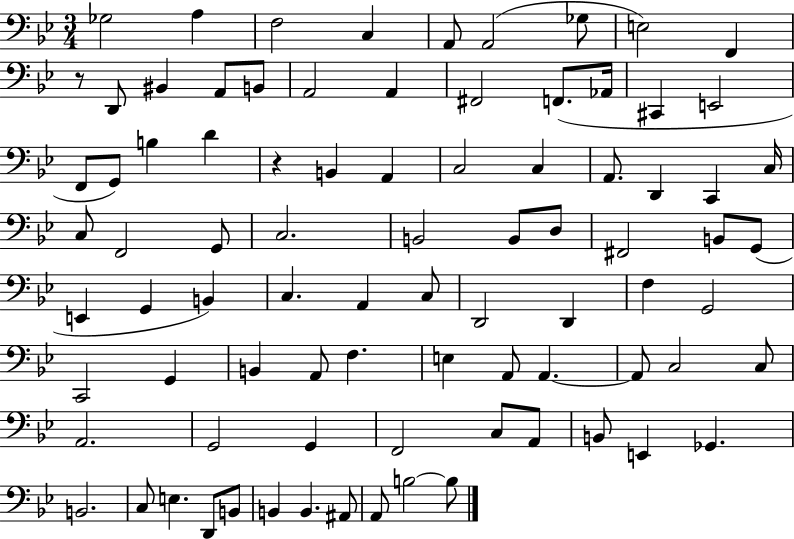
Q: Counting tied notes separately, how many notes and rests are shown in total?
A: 85